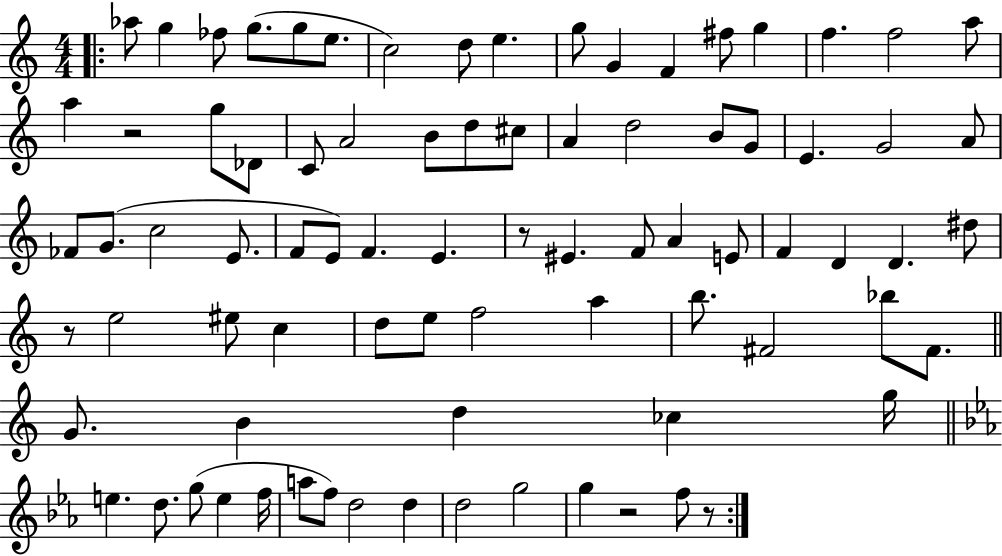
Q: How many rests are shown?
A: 5